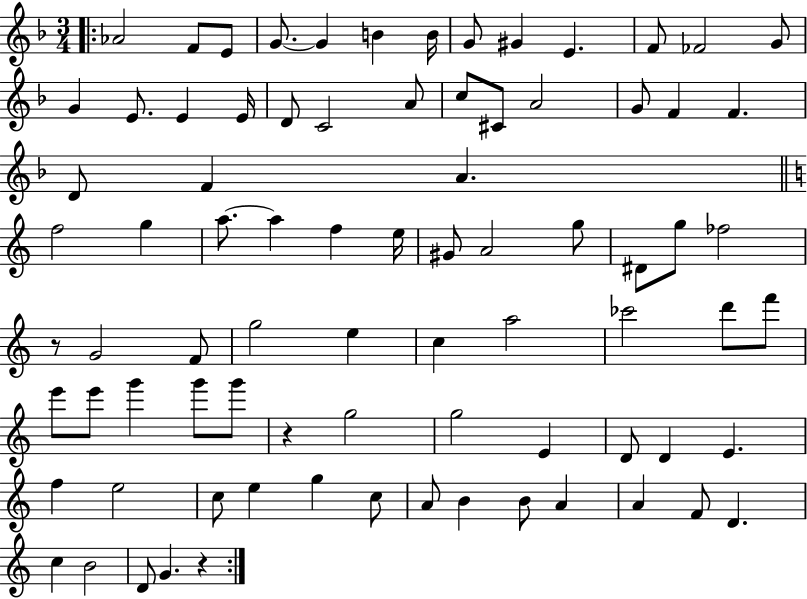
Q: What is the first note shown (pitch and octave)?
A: Ab4